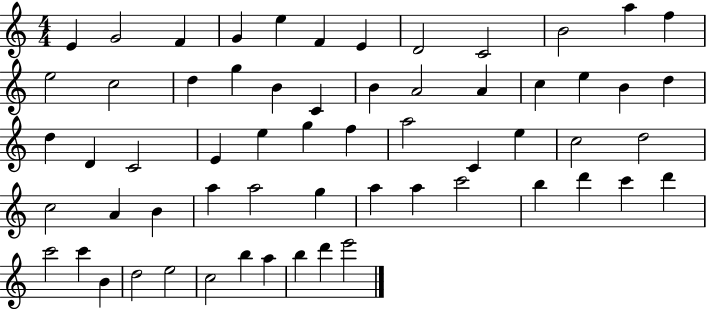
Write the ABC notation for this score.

X:1
T:
M:4/4
L:1/8
K:C
E2 G4 F2 | G2 e2 F2 E2 | D4 C4 | B4 a2 f2 |
e4 c4 | d2 g2 B2 C2 | B2 A4 A2 | c2 e2 B2 d2 |
d2 D2 C4 | E2 e2 g2 f2 | a4 C2 e2 | c4 d4 |
c4 A2 B2 | a2 a4 g2 | a2 a2 c'4 | b2 d'2 c'2 d'2 |
c'4 c'2 B2 | d4 e4 | c4 b2 a2 | b2 d'2 e'4 |]